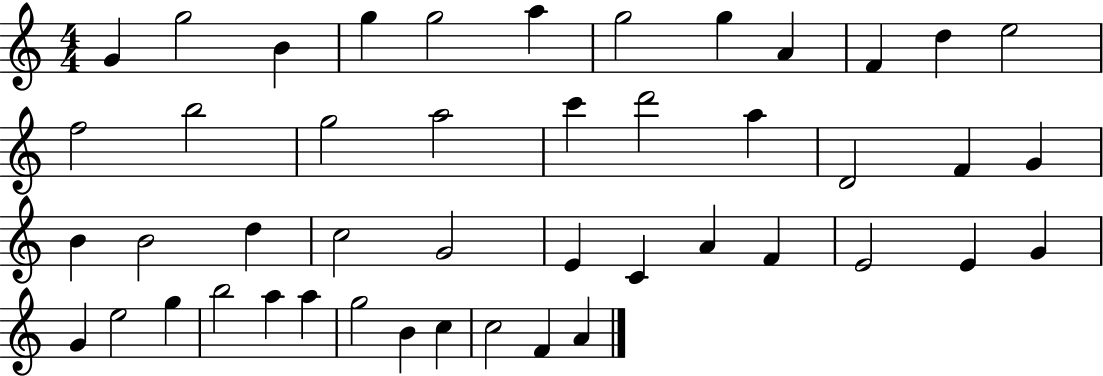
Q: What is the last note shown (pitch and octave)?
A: A4